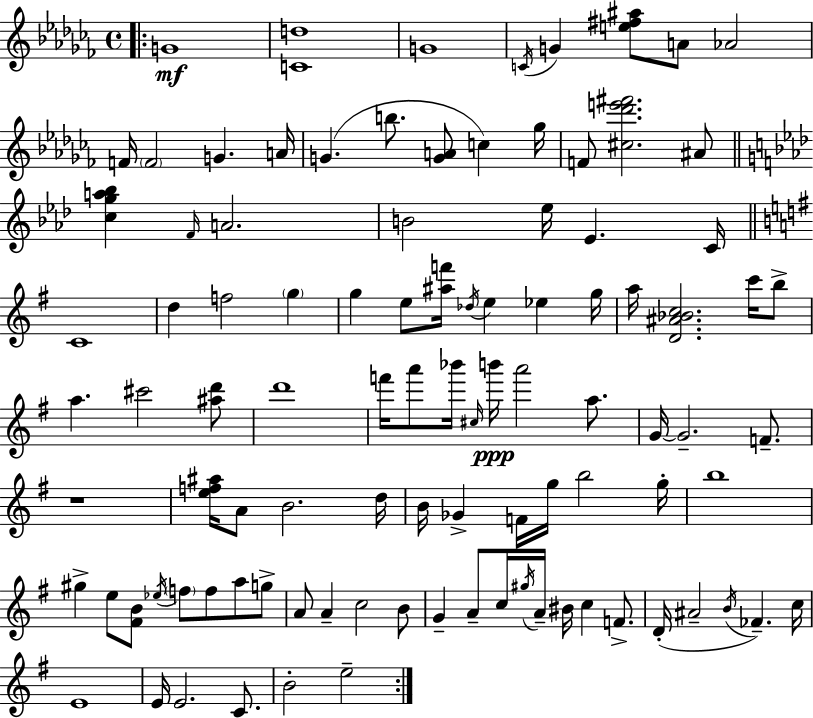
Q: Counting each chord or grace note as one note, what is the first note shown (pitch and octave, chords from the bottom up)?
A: G4